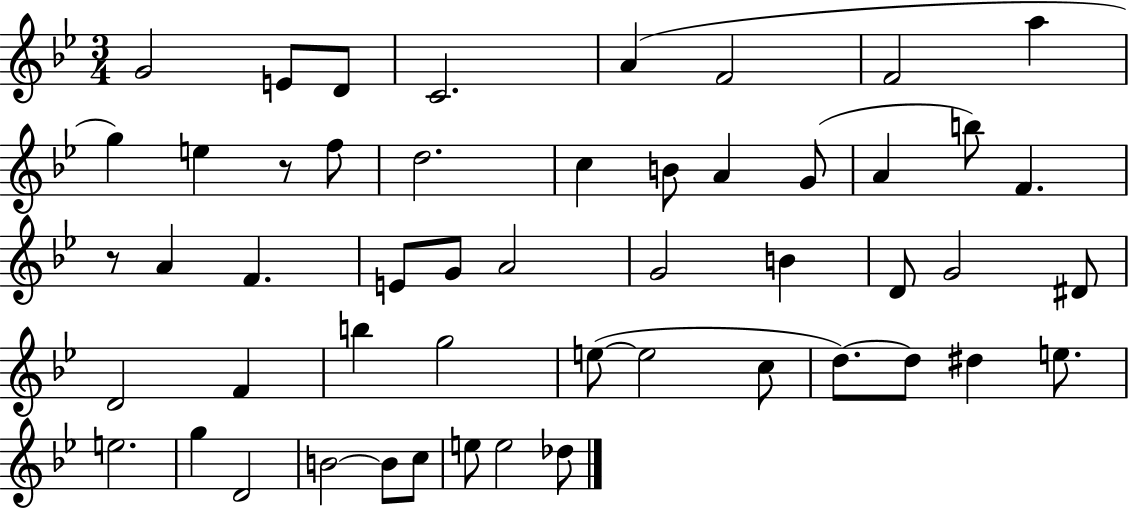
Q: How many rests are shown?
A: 2